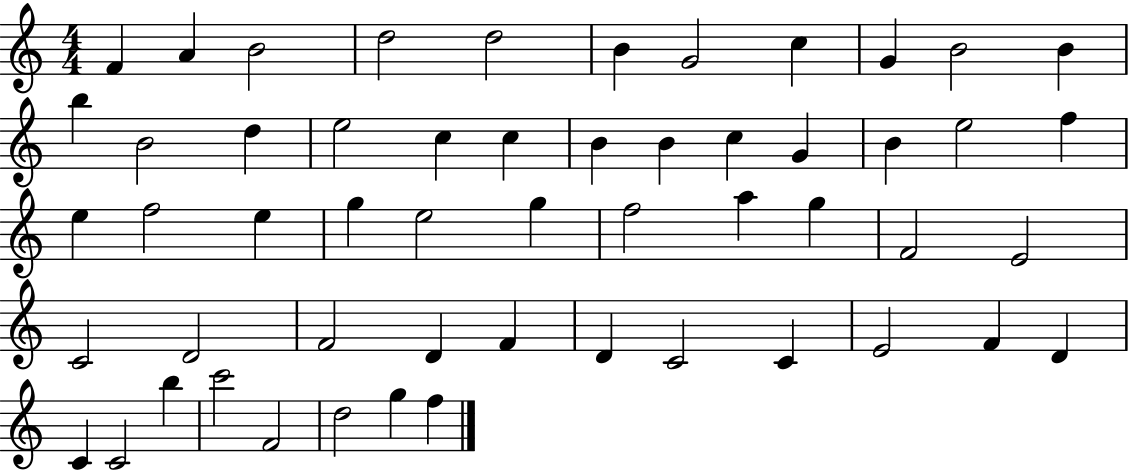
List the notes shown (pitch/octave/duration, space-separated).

F4/q A4/q B4/h D5/h D5/h B4/q G4/h C5/q G4/q B4/h B4/q B5/q B4/h D5/q E5/h C5/q C5/q B4/q B4/q C5/q G4/q B4/q E5/h F5/q E5/q F5/h E5/q G5/q E5/h G5/q F5/h A5/q G5/q F4/h E4/h C4/h D4/h F4/h D4/q F4/q D4/q C4/h C4/q E4/h F4/q D4/q C4/q C4/h B5/q C6/h F4/h D5/h G5/q F5/q